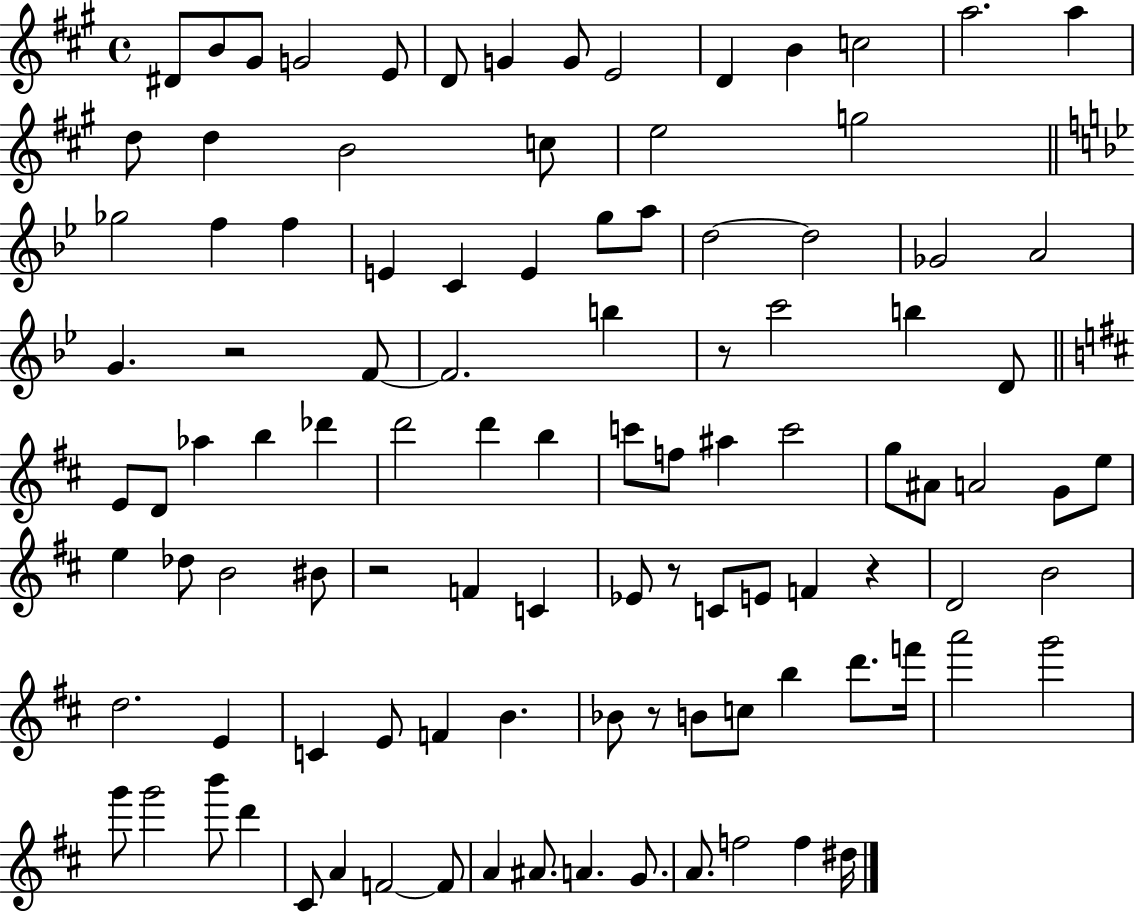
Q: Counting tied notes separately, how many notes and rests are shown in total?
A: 104